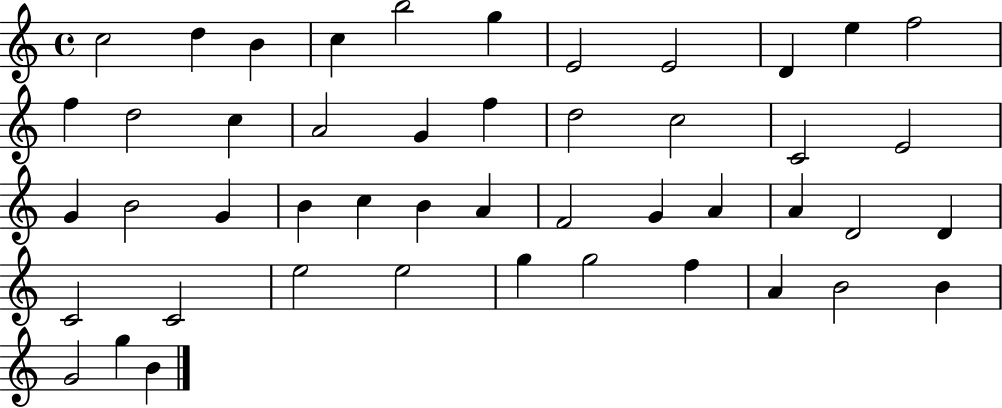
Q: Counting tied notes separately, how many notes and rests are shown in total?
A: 47